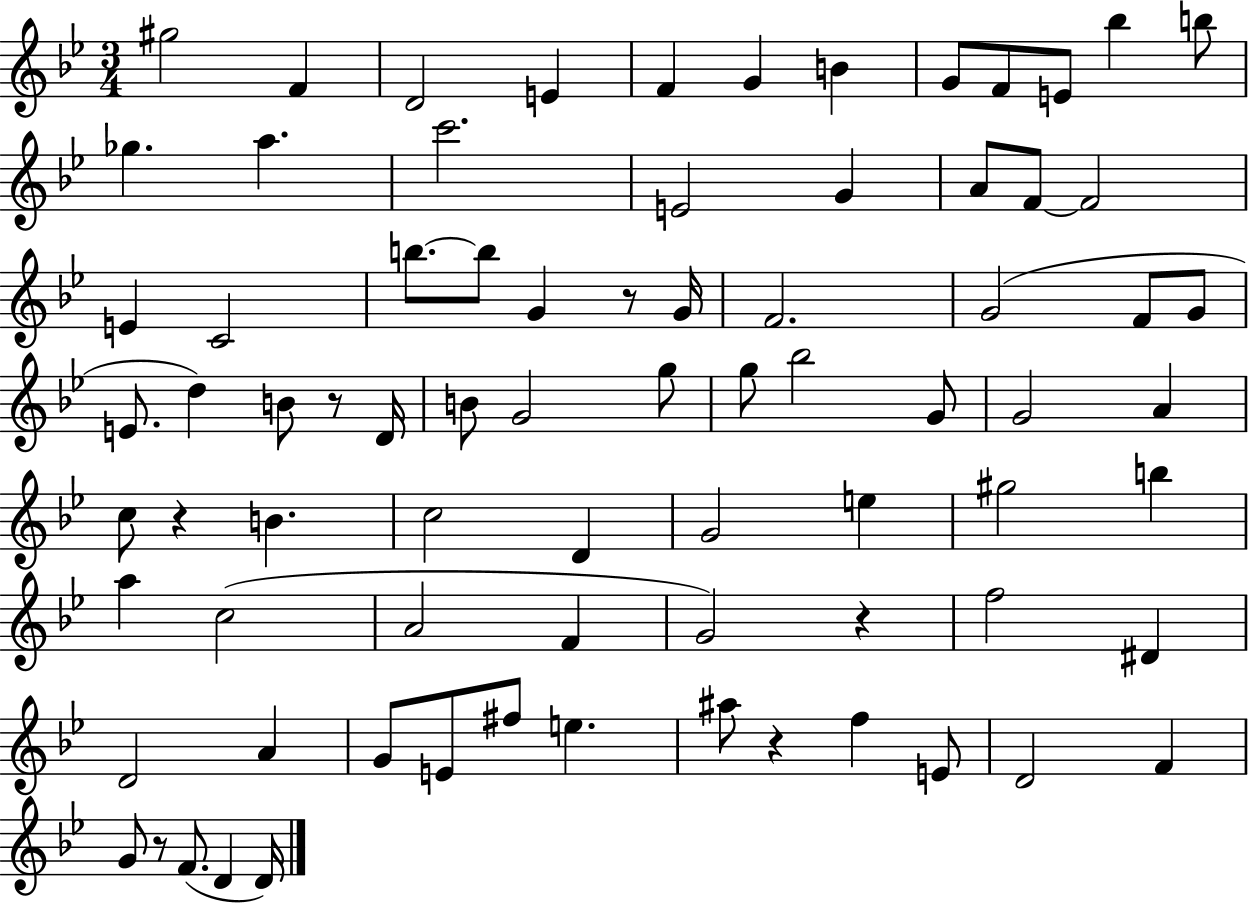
X:1
T:
M:3/4
L:1/8
K:Bb
^g4 F2 | D4 =E2 | F2 G2 =B2 | G F =E b2 =b |
_g3 a3 | c'6 | =E4 G2 | A F- F4 |
=E2 C4 | =b3/2- =b G2 z G/2 | F6 | (G4 F G |
=E3/2 d2) =B z D/2 | =B G4 g | g b4 G | G4 A2 |
c z2 =B3 | c4 D2 | G4 =e2 | ^g4 =b2 |
a2 (c4 | A4 F2 | G4) z2 | f4 ^D2 |
D4 A2 | G =E ^f =e3 | ^a z2 f2 =E | D4 F2 |
G z (F3/2 D2 D/2) |]